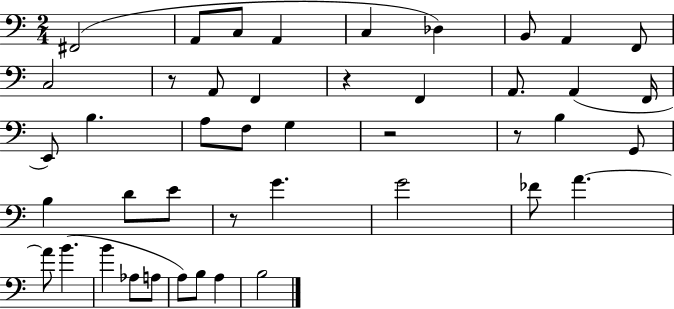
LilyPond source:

{
  \clef bass
  \numericTimeSignature
  \time 2/4
  \key c \major
  fis,2( | a,8 c8 a,4 | c4 des4) | b,8 a,4 f,8 | \break c2 | r8 a,8 f,4 | r4 f,4 | a,8. a,4( f,16 | \break e,8) b4. | a8 f8 g4 | r2 | r8 b4 g,8 | \break b4 d'8 e'8 | r8 g'4. | g'2 | fes'8 a'4.~ | \break a'8 b'4.( | b'4 aes8 a8 | a8) b8 a4 | b2 | \break \bar "|."
}